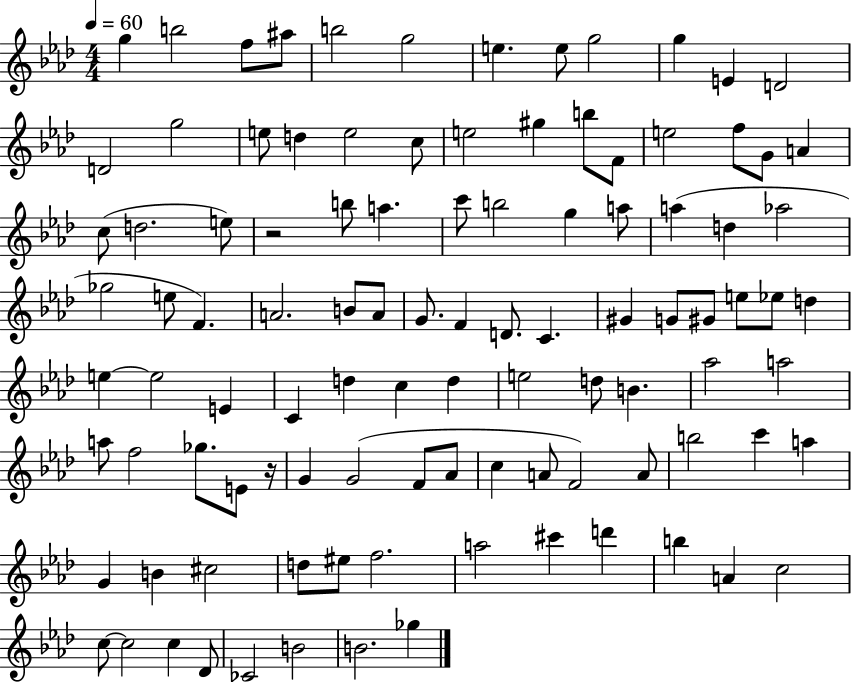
G5/q B5/h F5/e A#5/e B5/h G5/h E5/q. E5/e G5/h G5/q E4/q D4/h D4/h G5/h E5/e D5/q E5/h C5/e E5/h G#5/q B5/e F4/e E5/h F5/e G4/e A4/q C5/e D5/h. E5/e R/h B5/e A5/q. C6/e B5/h G5/q A5/e A5/q D5/q Ab5/h Gb5/h E5/e F4/q. A4/h. B4/e A4/e G4/e. F4/q D4/e. C4/q. G#4/q G4/e G#4/e E5/e Eb5/e D5/q E5/q E5/h E4/q C4/q D5/q C5/q D5/q E5/h D5/e B4/q. Ab5/h A5/h A5/e F5/h Gb5/e. E4/e R/s G4/q G4/h F4/e Ab4/e C5/q A4/e F4/h A4/e B5/h C6/q A5/q G4/q B4/q C#5/h D5/e E#5/e F5/h. A5/h C#6/q D6/q B5/q A4/q C5/h C5/e C5/h C5/q Db4/e Cb4/h B4/h B4/h. Gb5/q